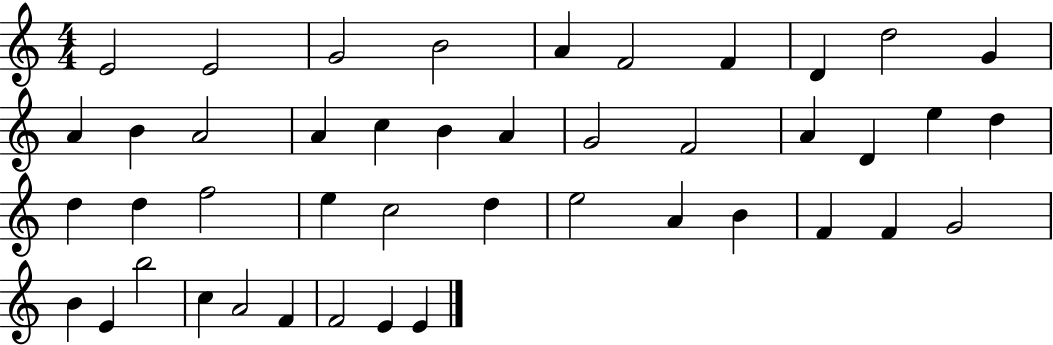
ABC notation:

X:1
T:
M:4/4
L:1/8
K:C
E4 E4 | G4 B4 | A2 F4 F2 | D2 d4 G2 |
A2 B2 A4 | A2 c2 B2 A2 | G4 F4 | A2 D2 e2 d2 |
d2 d2 f4 | e2 c4 d2 | e4 A2 B2 | F2 F2 G4 |
B2 E2 b4 | c2 A4 F2 | F4 E2 E2 |]